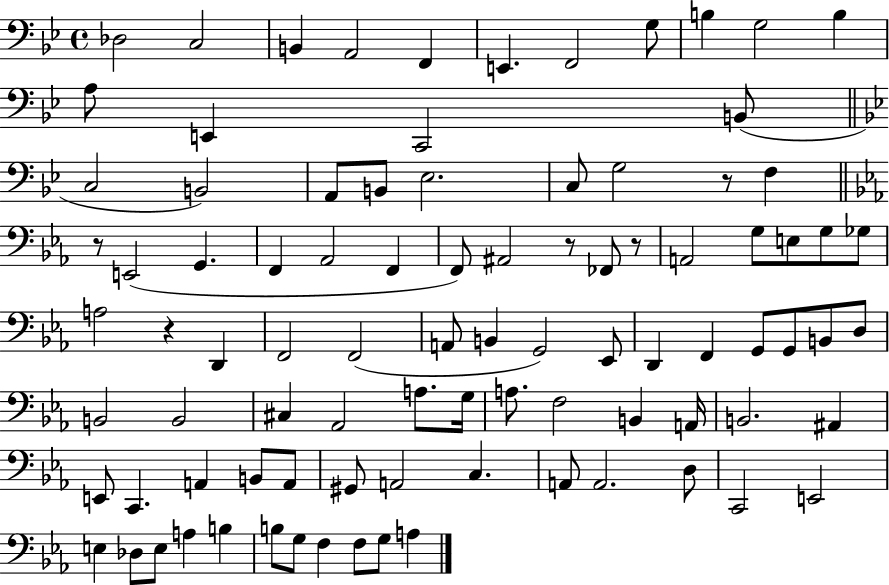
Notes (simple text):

Db3/h C3/h B2/q A2/h F2/q E2/q. F2/h G3/e B3/q G3/h B3/q A3/e E2/q C2/h B2/e C3/h B2/h A2/e B2/e Eb3/h. C3/e G3/h R/e F3/q R/e E2/h G2/q. F2/q Ab2/h F2/q F2/e A#2/h R/e Fb2/e R/e A2/h G3/e E3/e G3/e Gb3/e A3/h R/q D2/q F2/h F2/h A2/e B2/q G2/h Eb2/e D2/q F2/q G2/e G2/e B2/e D3/e B2/h B2/h C#3/q Ab2/h A3/e. G3/s A3/e. F3/h B2/q A2/s B2/h. A#2/q E2/e C2/q. A2/q B2/e A2/e G#2/e A2/h C3/q. A2/e A2/h. D3/e C2/h E2/h E3/q Db3/e E3/e A3/q B3/q B3/e G3/e F3/q F3/e G3/e A3/q